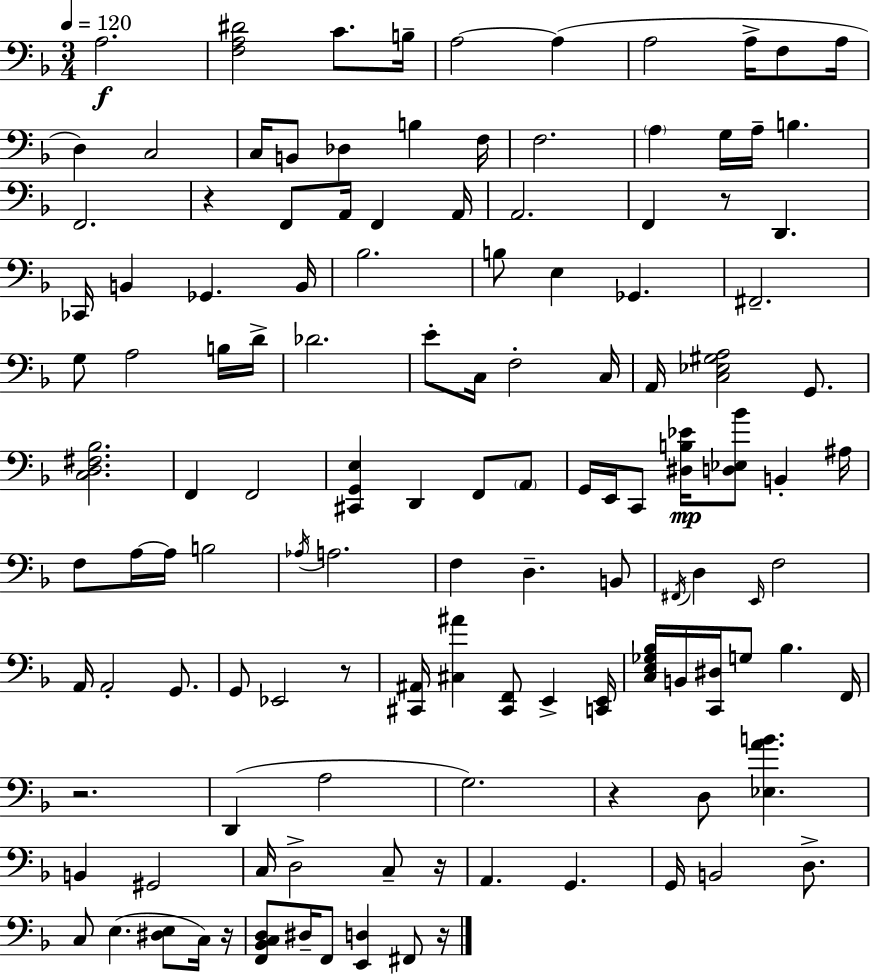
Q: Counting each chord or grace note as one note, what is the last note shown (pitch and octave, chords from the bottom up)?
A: F#2